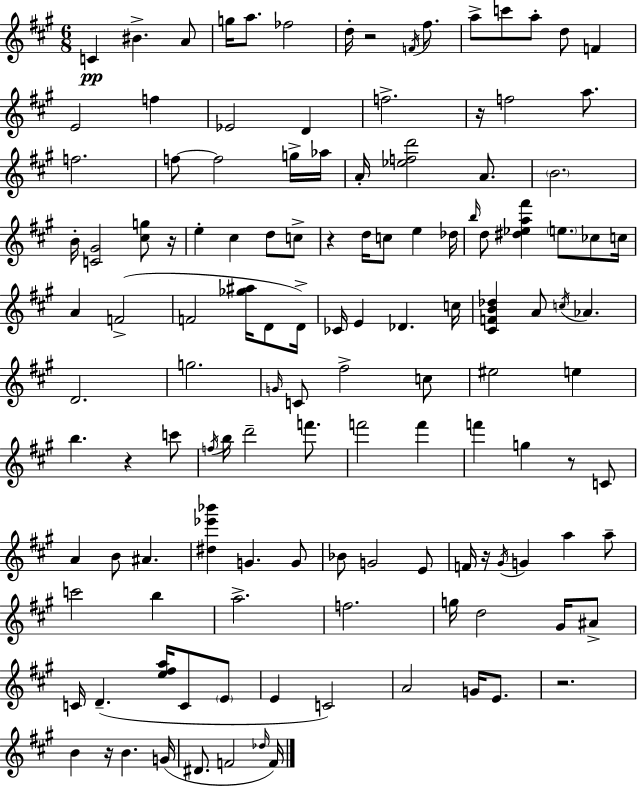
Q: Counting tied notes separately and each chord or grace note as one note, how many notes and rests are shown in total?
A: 128